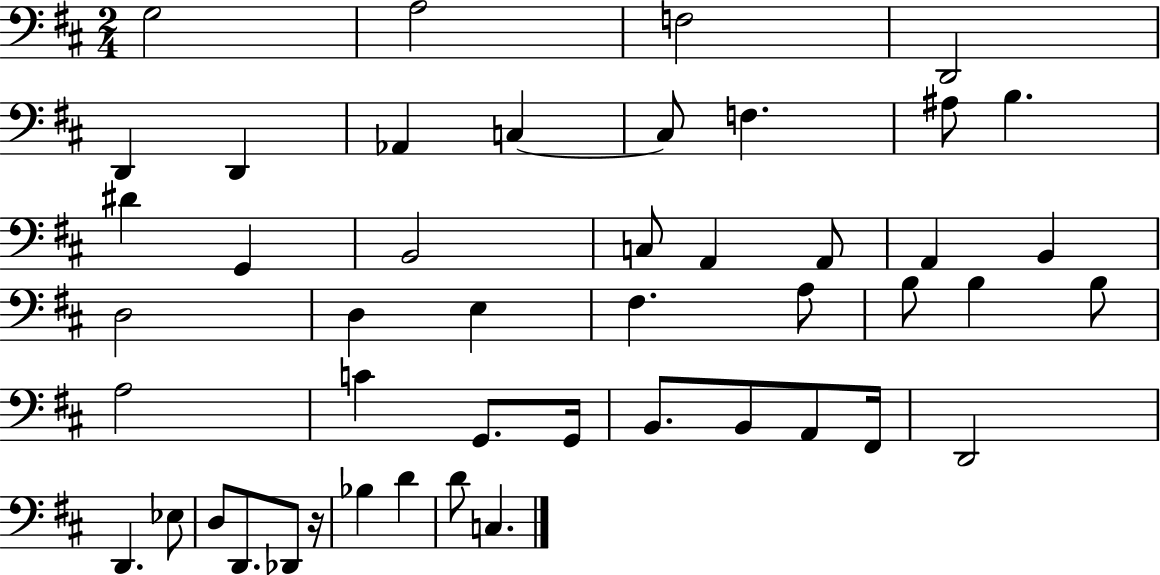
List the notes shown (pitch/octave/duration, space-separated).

G3/h A3/h F3/h D2/h D2/q D2/q Ab2/q C3/q C3/e F3/q. A#3/e B3/q. D#4/q G2/q B2/h C3/e A2/q A2/e A2/q B2/q D3/h D3/q E3/q F#3/q. A3/e B3/e B3/q B3/e A3/h C4/q G2/e. G2/s B2/e. B2/e A2/e F#2/s D2/h D2/q. Eb3/e D3/e D2/e. Db2/e R/s Bb3/q D4/q D4/e C3/q.